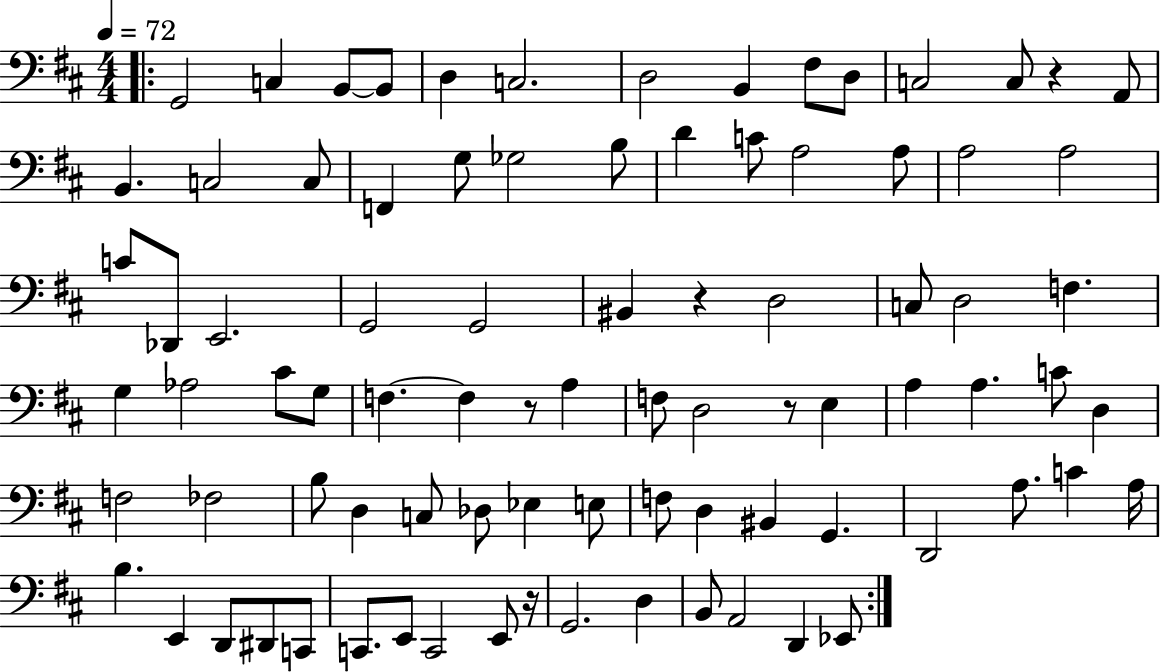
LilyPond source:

{
  \clef bass
  \numericTimeSignature
  \time 4/4
  \key d \major
  \tempo 4 = 72
  \repeat volta 2 { \bar ".|:" g,2 c4 b,8~ b,8 | d4 c2. | d2 b,4 fis8 d8 | c2 c8 r4 a,8 | \break b,4. c2 c8 | f,4 g8 ges2 b8 | d'4 c'8 a2 a8 | a2 a2 | \break c'8 des,8 e,2. | g,2 g,2 | bis,4 r4 d2 | c8 d2 f4. | \break g4 aes2 cis'8 g8 | f4.~ f4 r8 a4 | f8 d2 r8 e4 | a4 a4. c'8 d4 | \break f2 fes2 | b8 d4 c8 des8 ees4 e8 | f8 d4 bis,4 g,4. | d,2 a8. c'4 a16 | \break b4. e,4 d,8 dis,8 c,8 | c,8. e,8 c,2 e,8 r16 | g,2. d4 | b,8 a,2 d,4 ees,8 | \break }
}